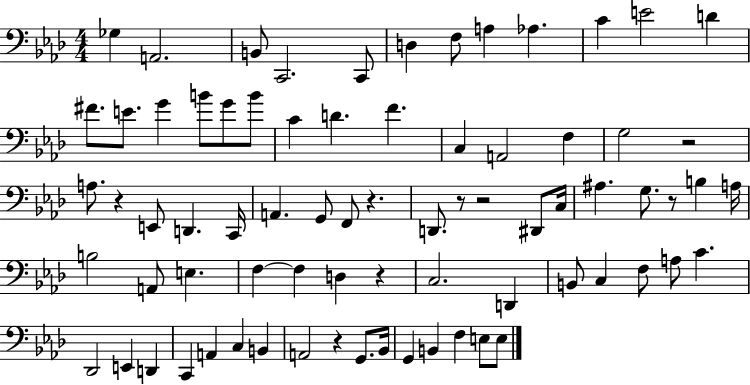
X:1
T:
M:4/4
L:1/8
K:Ab clef=bass
_G,2 =A,,6 | =B,, C,,6 C,, | =D,2 F, =A,2 _A,3 | C2 =E4 =D2 |
^F3/2 =E3/2 G2 =B G =B | C2 =D3 F3 | C,2 =A,,4 F,2 | G,4 z4 |
=A,3/2 z2 =E,, =D,,3 C,,/2 | =A,,3 G,, F,, z3 | =D,,3/2 z z4 ^D,, C,/2 | ^A,3 G,3/2 z =B,2 =A,/2 |
=B,4 =A,, =E,3 | F,2- F,2 =D,2 z2 | C,6 =D,,2 | =B,, C,2 F, =A, C3 |
D,,4 =E,,2 =D,,2 | C,,2 =A,,2 C,2 =B,,2 | =A,,4 z2 G,,3/2 B,,/2 | G,,2 =B,,2 F,2 =E, =E, |]